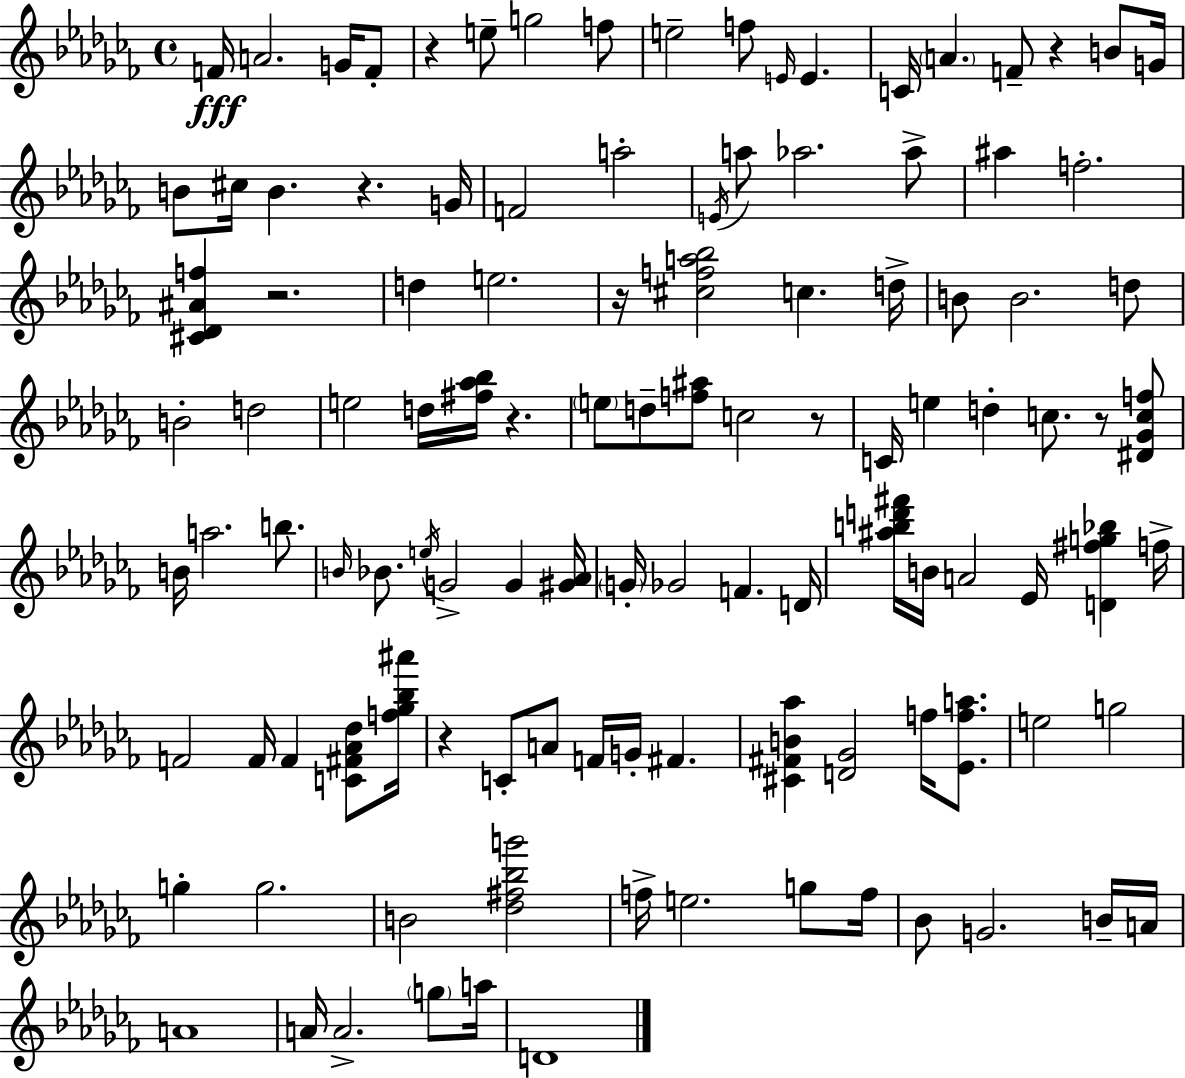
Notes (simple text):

F4/s A4/h. G4/s F4/e R/q E5/e G5/h F5/e E5/h F5/e {E4/s} E4/q. C4/s A4/q. F4/e R/q B4/e G4/s B4/e C#5/s B4/q. R/q. G4/s F4/h A5/h {E4/s} A5/e Ab5/h. Ab5/e A#5/q F5/h. [C#4,Db4,A#4,F5]/q R/h. D5/q E5/h. R/s [C#5,F5,A5,Bb5]/h C5/q. D5/s B4/e B4/h. D5/e B4/h D5/h E5/h D5/s [F#5,Ab5,Bb5]/s R/q. E5/e D5/e [F5,A#5]/e C5/h R/e C4/s E5/q D5/q C5/e. R/e [D#4,Gb4,C5,F5]/e B4/s A5/h. B5/e. {B4/s} Bb4/e. {E5/s} G4/h G4/q [G#4,Ab4]/s G4/s Gb4/h F4/q. D4/s [A#5,B5,D6,F#6]/s B4/s A4/h Eb4/s [D4,F#5,G5,Bb5]/q F5/s F4/h F4/s F4/q [C4,F#4,Ab4,Db5]/e [F5,Gb5,Bb5,A#6]/s R/q C4/e A4/e F4/s G4/s F#4/q. [C#4,F#4,B4,Ab5]/q [D4,Gb4]/h F5/s [Eb4,F5,A5]/e. E5/h G5/h G5/q G5/h. B4/h [Db5,F#5,Bb5,G6]/h F5/s E5/h. G5/e F5/s Bb4/e G4/h. B4/s A4/s A4/w A4/s A4/h. G5/e A5/s D4/w